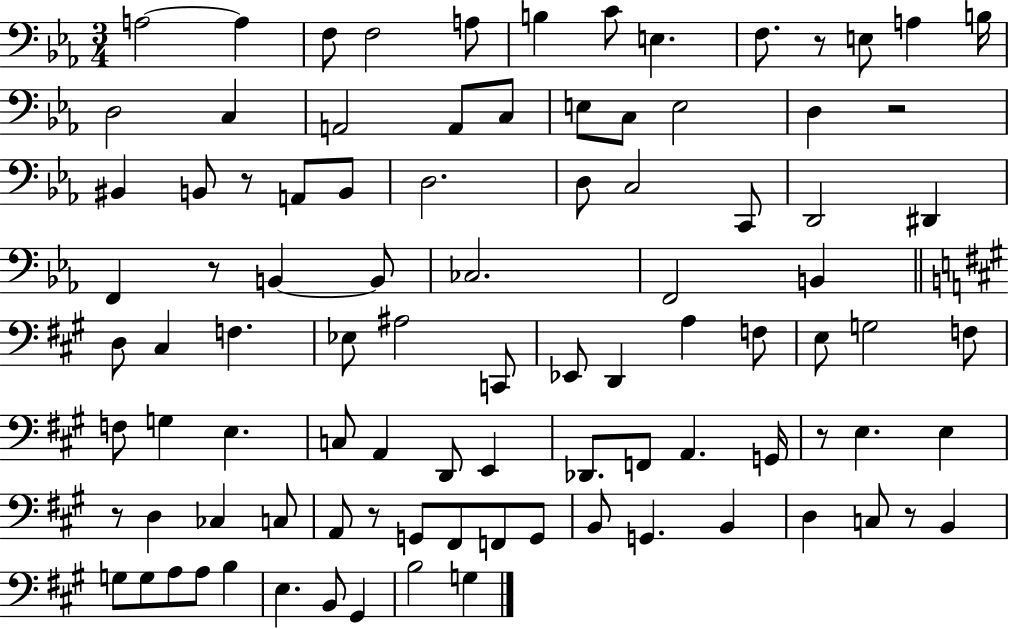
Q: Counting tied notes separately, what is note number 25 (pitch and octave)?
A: B2